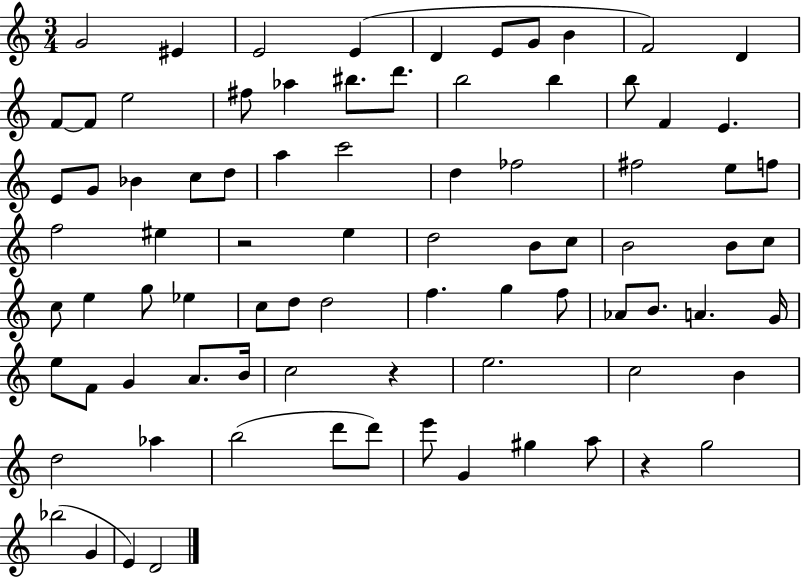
G4/h E#4/q E4/h E4/q D4/q E4/e G4/e B4/q F4/h D4/q F4/e F4/e E5/h F#5/e Ab5/q B#5/e. D6/e. B5/h B5/q B5/e F4/q E4/q. E4/e G4/e Bb4/q C5/e D5/e A5/q C6/h D5/q Fb5/h F#5/h E5/e F5/e F5/h E#5/q R/h E5/q D5/h B4/e C5/e B4/h B4/e C5/e C5/e E5/q G5/e Eb5/q C5/e D5/e D5/h F5/q. G5/q F5/e Ab4/e B4/e. A4/q. G4/s E5/e F4/e G4/q A4/e. B4/s C5/h R/q E5/h. C5/h B4/q D5/h Ab5/q B5/h D6/e D6/e E6/e G4/q G#5/q A5/e R/q G5/h Bb5/h G4/q E4/q D4/h